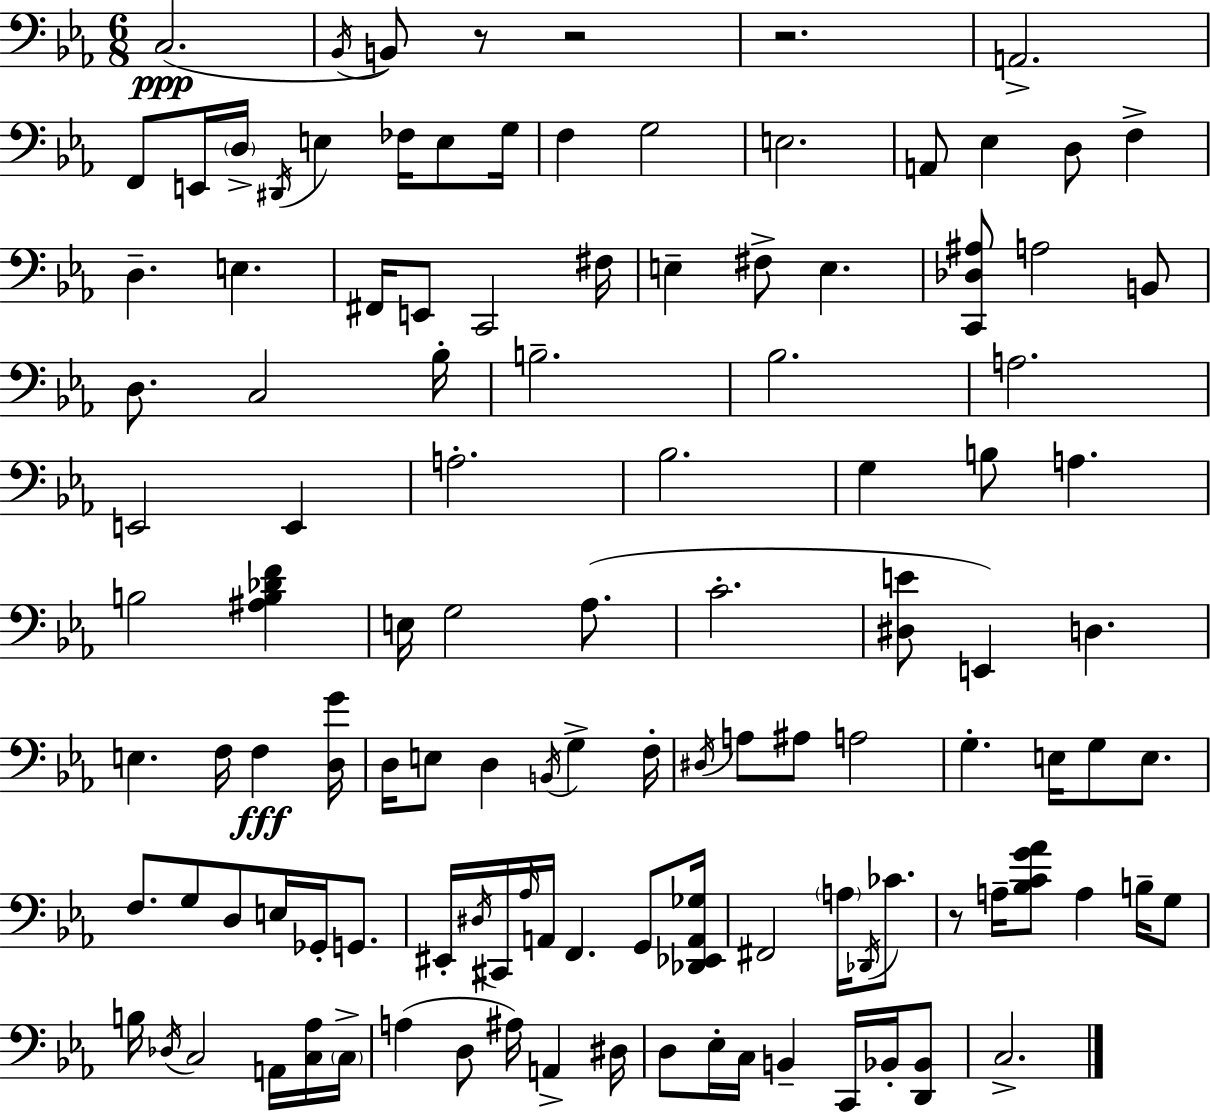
{
  \clef bass
  \numericTimeSignature
  \time 6/8
  \key c \minor
  c2.(\ppp | \acciaccatura { bes,16 } b,8) r8 r2 | r2. | a,2.-> | \break f,8 e,16 \parenthesize d16-> \acciaccatura { dis,16 } e4 fes16 e8 g16 | f4 g2 | e2. | a,8 ees4 d8 f4-> | \break d4.-- e4. | fis,16 e,8 c,2 fis16 | e4-- fis8-> e4. | <c, des ais>8 a2 b,8 | \break d8. c2 bes16-. | b2.-- | bes2. | a2. | \break e,2 e,4 | a2.-. | bes2. | g4 b8 a4. | \break b2 <ais b des' f'>4 | e16 g2 aes8.( | c'2.-. | <dis e'>8 e,4) d4. | \break e4. f16 f4\fff <d g'>16 | d16 e8 d4 \acciaccatura { b,16 } g4-> f16-. | \acciaccatura { dis16 } a8 ais8 a2 | g4.-. e16 g8 e8. | \break f8. g8 d8 e16 ges,16-. g,8. | eis,16-. \acciaccatura { dis16 } cis,16 \grace { aes16 } a,16 f,4. g,8 <des, ees, a, ges>16 | fis,2 \parenthesize a16 \acciaccatura { des,16 } ces'8. | r8 a16-- <bes c' g' aes'>8 a4 b16-- g8 | \break b16 \acciaccatura { des16 } c2 a,16 <c aes>16 \parenthesize c16-> | a4( d8 ais16) a,4-> dis16 | d8 ees16-. c16 b,4-- c,16 bes,16-. <d, bes,>8 | c2.-> | \break \bar "|."
}